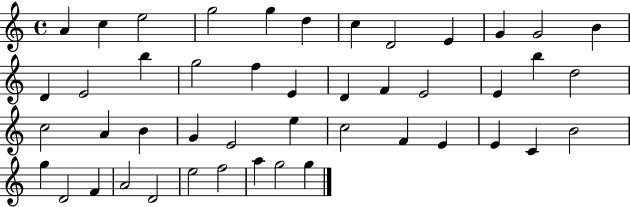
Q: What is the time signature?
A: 4/4